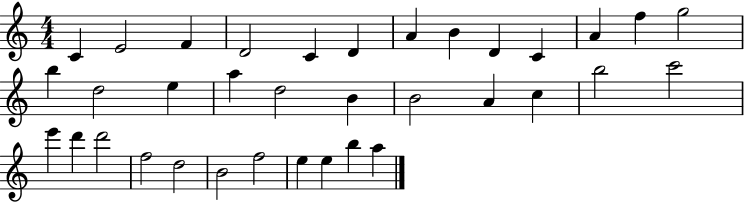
C4/q E4/h F4/q D4/h C4/q D4/q A4/q B4/q D4/q C4/q A4/q F5/q G5/h B5/q D5/h E5/q A5/q D5/h B4/q B4/h A4/q C5/q B5/h C6/h E6/q D6/q D6/h F5/h D5/h B4/h F5/h E5/q E5/q B5/q A5/q